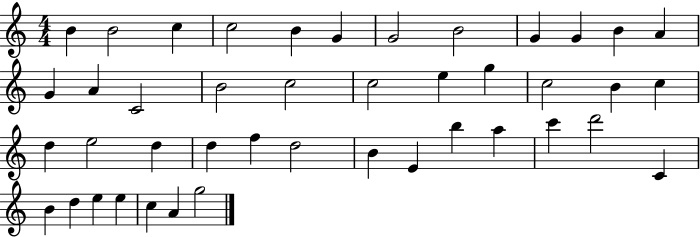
{
  \clef treble
  \numericTimeSignature
  \time 4/4
  \key c \major
  b'4 b'2 c''4 | c''2 b'4 g'4 | g'2 b'2 | g'4 g'4 b'4 a'4 | \break g'4 a'4 c'2 | b'2 c''2 | c''2 e''4 g''4 | c''2 b'4 c''4 | \break d''4 e''2 d''4 | d''4 f''4 d''2 | b'4 e'4 b''4 a''4 | c'''4 d'''2 c'4 | \break b'4 d''4 e''4 e''4 | c''4 a'4 g''2 | \bar "|."
}